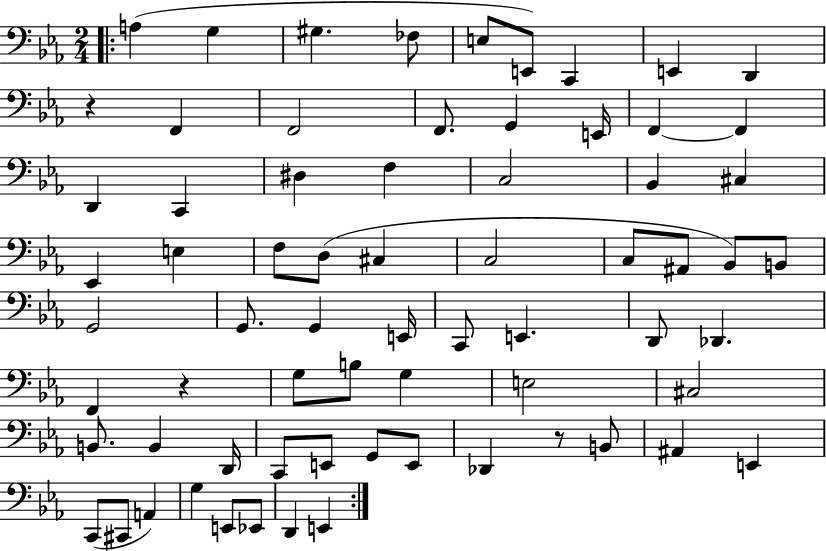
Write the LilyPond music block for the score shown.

{
  \clef bass
  \numericTimeSignature
  \time 2/4
  \key ees \major
  \repeat volta 2 { \bar ".|:" a4( g4 | gis4. fes8 | e8 e,8) c,4 | e,4 d,4 | \break r4 f,4 | f,2 | f,8. g,4 e,16 | f,4~ f,4 | \break d,4 c,4 | dis4 f4 | c2 | bes,4 cis4 | \break ees,4 e4 | f8 d8( cis4 | c2 | c8 ais,8 bes,8) b,8 | \break g,2 | g,8. g,4 e,16 | c,8 e,4. | d,8 des,4. | \break f,4 r4 | g8 b8 g4 | e2 | cis2 | \break b,8. b,4 d,16 | c,8 e,8 g,8 e,8 | des,4 r8 b,8 | ais,4 e,4 | \break c,8( cis,8 a,4) | g4 e,8 ees,8 | d,4 e,4 | }
}